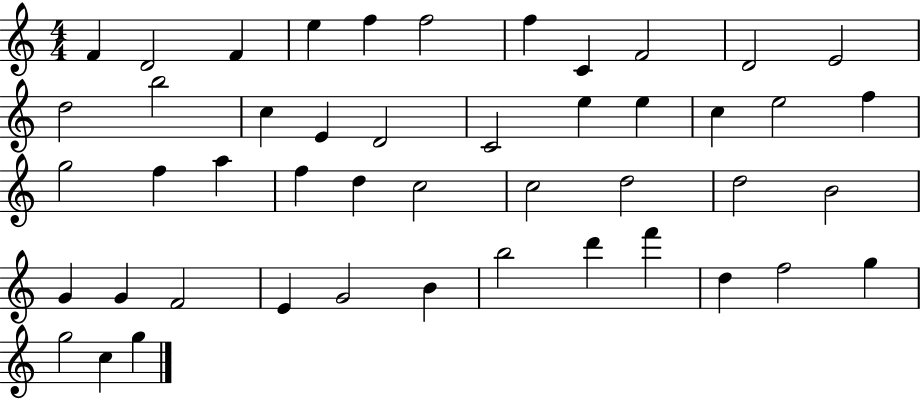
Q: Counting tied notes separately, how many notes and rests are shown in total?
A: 47